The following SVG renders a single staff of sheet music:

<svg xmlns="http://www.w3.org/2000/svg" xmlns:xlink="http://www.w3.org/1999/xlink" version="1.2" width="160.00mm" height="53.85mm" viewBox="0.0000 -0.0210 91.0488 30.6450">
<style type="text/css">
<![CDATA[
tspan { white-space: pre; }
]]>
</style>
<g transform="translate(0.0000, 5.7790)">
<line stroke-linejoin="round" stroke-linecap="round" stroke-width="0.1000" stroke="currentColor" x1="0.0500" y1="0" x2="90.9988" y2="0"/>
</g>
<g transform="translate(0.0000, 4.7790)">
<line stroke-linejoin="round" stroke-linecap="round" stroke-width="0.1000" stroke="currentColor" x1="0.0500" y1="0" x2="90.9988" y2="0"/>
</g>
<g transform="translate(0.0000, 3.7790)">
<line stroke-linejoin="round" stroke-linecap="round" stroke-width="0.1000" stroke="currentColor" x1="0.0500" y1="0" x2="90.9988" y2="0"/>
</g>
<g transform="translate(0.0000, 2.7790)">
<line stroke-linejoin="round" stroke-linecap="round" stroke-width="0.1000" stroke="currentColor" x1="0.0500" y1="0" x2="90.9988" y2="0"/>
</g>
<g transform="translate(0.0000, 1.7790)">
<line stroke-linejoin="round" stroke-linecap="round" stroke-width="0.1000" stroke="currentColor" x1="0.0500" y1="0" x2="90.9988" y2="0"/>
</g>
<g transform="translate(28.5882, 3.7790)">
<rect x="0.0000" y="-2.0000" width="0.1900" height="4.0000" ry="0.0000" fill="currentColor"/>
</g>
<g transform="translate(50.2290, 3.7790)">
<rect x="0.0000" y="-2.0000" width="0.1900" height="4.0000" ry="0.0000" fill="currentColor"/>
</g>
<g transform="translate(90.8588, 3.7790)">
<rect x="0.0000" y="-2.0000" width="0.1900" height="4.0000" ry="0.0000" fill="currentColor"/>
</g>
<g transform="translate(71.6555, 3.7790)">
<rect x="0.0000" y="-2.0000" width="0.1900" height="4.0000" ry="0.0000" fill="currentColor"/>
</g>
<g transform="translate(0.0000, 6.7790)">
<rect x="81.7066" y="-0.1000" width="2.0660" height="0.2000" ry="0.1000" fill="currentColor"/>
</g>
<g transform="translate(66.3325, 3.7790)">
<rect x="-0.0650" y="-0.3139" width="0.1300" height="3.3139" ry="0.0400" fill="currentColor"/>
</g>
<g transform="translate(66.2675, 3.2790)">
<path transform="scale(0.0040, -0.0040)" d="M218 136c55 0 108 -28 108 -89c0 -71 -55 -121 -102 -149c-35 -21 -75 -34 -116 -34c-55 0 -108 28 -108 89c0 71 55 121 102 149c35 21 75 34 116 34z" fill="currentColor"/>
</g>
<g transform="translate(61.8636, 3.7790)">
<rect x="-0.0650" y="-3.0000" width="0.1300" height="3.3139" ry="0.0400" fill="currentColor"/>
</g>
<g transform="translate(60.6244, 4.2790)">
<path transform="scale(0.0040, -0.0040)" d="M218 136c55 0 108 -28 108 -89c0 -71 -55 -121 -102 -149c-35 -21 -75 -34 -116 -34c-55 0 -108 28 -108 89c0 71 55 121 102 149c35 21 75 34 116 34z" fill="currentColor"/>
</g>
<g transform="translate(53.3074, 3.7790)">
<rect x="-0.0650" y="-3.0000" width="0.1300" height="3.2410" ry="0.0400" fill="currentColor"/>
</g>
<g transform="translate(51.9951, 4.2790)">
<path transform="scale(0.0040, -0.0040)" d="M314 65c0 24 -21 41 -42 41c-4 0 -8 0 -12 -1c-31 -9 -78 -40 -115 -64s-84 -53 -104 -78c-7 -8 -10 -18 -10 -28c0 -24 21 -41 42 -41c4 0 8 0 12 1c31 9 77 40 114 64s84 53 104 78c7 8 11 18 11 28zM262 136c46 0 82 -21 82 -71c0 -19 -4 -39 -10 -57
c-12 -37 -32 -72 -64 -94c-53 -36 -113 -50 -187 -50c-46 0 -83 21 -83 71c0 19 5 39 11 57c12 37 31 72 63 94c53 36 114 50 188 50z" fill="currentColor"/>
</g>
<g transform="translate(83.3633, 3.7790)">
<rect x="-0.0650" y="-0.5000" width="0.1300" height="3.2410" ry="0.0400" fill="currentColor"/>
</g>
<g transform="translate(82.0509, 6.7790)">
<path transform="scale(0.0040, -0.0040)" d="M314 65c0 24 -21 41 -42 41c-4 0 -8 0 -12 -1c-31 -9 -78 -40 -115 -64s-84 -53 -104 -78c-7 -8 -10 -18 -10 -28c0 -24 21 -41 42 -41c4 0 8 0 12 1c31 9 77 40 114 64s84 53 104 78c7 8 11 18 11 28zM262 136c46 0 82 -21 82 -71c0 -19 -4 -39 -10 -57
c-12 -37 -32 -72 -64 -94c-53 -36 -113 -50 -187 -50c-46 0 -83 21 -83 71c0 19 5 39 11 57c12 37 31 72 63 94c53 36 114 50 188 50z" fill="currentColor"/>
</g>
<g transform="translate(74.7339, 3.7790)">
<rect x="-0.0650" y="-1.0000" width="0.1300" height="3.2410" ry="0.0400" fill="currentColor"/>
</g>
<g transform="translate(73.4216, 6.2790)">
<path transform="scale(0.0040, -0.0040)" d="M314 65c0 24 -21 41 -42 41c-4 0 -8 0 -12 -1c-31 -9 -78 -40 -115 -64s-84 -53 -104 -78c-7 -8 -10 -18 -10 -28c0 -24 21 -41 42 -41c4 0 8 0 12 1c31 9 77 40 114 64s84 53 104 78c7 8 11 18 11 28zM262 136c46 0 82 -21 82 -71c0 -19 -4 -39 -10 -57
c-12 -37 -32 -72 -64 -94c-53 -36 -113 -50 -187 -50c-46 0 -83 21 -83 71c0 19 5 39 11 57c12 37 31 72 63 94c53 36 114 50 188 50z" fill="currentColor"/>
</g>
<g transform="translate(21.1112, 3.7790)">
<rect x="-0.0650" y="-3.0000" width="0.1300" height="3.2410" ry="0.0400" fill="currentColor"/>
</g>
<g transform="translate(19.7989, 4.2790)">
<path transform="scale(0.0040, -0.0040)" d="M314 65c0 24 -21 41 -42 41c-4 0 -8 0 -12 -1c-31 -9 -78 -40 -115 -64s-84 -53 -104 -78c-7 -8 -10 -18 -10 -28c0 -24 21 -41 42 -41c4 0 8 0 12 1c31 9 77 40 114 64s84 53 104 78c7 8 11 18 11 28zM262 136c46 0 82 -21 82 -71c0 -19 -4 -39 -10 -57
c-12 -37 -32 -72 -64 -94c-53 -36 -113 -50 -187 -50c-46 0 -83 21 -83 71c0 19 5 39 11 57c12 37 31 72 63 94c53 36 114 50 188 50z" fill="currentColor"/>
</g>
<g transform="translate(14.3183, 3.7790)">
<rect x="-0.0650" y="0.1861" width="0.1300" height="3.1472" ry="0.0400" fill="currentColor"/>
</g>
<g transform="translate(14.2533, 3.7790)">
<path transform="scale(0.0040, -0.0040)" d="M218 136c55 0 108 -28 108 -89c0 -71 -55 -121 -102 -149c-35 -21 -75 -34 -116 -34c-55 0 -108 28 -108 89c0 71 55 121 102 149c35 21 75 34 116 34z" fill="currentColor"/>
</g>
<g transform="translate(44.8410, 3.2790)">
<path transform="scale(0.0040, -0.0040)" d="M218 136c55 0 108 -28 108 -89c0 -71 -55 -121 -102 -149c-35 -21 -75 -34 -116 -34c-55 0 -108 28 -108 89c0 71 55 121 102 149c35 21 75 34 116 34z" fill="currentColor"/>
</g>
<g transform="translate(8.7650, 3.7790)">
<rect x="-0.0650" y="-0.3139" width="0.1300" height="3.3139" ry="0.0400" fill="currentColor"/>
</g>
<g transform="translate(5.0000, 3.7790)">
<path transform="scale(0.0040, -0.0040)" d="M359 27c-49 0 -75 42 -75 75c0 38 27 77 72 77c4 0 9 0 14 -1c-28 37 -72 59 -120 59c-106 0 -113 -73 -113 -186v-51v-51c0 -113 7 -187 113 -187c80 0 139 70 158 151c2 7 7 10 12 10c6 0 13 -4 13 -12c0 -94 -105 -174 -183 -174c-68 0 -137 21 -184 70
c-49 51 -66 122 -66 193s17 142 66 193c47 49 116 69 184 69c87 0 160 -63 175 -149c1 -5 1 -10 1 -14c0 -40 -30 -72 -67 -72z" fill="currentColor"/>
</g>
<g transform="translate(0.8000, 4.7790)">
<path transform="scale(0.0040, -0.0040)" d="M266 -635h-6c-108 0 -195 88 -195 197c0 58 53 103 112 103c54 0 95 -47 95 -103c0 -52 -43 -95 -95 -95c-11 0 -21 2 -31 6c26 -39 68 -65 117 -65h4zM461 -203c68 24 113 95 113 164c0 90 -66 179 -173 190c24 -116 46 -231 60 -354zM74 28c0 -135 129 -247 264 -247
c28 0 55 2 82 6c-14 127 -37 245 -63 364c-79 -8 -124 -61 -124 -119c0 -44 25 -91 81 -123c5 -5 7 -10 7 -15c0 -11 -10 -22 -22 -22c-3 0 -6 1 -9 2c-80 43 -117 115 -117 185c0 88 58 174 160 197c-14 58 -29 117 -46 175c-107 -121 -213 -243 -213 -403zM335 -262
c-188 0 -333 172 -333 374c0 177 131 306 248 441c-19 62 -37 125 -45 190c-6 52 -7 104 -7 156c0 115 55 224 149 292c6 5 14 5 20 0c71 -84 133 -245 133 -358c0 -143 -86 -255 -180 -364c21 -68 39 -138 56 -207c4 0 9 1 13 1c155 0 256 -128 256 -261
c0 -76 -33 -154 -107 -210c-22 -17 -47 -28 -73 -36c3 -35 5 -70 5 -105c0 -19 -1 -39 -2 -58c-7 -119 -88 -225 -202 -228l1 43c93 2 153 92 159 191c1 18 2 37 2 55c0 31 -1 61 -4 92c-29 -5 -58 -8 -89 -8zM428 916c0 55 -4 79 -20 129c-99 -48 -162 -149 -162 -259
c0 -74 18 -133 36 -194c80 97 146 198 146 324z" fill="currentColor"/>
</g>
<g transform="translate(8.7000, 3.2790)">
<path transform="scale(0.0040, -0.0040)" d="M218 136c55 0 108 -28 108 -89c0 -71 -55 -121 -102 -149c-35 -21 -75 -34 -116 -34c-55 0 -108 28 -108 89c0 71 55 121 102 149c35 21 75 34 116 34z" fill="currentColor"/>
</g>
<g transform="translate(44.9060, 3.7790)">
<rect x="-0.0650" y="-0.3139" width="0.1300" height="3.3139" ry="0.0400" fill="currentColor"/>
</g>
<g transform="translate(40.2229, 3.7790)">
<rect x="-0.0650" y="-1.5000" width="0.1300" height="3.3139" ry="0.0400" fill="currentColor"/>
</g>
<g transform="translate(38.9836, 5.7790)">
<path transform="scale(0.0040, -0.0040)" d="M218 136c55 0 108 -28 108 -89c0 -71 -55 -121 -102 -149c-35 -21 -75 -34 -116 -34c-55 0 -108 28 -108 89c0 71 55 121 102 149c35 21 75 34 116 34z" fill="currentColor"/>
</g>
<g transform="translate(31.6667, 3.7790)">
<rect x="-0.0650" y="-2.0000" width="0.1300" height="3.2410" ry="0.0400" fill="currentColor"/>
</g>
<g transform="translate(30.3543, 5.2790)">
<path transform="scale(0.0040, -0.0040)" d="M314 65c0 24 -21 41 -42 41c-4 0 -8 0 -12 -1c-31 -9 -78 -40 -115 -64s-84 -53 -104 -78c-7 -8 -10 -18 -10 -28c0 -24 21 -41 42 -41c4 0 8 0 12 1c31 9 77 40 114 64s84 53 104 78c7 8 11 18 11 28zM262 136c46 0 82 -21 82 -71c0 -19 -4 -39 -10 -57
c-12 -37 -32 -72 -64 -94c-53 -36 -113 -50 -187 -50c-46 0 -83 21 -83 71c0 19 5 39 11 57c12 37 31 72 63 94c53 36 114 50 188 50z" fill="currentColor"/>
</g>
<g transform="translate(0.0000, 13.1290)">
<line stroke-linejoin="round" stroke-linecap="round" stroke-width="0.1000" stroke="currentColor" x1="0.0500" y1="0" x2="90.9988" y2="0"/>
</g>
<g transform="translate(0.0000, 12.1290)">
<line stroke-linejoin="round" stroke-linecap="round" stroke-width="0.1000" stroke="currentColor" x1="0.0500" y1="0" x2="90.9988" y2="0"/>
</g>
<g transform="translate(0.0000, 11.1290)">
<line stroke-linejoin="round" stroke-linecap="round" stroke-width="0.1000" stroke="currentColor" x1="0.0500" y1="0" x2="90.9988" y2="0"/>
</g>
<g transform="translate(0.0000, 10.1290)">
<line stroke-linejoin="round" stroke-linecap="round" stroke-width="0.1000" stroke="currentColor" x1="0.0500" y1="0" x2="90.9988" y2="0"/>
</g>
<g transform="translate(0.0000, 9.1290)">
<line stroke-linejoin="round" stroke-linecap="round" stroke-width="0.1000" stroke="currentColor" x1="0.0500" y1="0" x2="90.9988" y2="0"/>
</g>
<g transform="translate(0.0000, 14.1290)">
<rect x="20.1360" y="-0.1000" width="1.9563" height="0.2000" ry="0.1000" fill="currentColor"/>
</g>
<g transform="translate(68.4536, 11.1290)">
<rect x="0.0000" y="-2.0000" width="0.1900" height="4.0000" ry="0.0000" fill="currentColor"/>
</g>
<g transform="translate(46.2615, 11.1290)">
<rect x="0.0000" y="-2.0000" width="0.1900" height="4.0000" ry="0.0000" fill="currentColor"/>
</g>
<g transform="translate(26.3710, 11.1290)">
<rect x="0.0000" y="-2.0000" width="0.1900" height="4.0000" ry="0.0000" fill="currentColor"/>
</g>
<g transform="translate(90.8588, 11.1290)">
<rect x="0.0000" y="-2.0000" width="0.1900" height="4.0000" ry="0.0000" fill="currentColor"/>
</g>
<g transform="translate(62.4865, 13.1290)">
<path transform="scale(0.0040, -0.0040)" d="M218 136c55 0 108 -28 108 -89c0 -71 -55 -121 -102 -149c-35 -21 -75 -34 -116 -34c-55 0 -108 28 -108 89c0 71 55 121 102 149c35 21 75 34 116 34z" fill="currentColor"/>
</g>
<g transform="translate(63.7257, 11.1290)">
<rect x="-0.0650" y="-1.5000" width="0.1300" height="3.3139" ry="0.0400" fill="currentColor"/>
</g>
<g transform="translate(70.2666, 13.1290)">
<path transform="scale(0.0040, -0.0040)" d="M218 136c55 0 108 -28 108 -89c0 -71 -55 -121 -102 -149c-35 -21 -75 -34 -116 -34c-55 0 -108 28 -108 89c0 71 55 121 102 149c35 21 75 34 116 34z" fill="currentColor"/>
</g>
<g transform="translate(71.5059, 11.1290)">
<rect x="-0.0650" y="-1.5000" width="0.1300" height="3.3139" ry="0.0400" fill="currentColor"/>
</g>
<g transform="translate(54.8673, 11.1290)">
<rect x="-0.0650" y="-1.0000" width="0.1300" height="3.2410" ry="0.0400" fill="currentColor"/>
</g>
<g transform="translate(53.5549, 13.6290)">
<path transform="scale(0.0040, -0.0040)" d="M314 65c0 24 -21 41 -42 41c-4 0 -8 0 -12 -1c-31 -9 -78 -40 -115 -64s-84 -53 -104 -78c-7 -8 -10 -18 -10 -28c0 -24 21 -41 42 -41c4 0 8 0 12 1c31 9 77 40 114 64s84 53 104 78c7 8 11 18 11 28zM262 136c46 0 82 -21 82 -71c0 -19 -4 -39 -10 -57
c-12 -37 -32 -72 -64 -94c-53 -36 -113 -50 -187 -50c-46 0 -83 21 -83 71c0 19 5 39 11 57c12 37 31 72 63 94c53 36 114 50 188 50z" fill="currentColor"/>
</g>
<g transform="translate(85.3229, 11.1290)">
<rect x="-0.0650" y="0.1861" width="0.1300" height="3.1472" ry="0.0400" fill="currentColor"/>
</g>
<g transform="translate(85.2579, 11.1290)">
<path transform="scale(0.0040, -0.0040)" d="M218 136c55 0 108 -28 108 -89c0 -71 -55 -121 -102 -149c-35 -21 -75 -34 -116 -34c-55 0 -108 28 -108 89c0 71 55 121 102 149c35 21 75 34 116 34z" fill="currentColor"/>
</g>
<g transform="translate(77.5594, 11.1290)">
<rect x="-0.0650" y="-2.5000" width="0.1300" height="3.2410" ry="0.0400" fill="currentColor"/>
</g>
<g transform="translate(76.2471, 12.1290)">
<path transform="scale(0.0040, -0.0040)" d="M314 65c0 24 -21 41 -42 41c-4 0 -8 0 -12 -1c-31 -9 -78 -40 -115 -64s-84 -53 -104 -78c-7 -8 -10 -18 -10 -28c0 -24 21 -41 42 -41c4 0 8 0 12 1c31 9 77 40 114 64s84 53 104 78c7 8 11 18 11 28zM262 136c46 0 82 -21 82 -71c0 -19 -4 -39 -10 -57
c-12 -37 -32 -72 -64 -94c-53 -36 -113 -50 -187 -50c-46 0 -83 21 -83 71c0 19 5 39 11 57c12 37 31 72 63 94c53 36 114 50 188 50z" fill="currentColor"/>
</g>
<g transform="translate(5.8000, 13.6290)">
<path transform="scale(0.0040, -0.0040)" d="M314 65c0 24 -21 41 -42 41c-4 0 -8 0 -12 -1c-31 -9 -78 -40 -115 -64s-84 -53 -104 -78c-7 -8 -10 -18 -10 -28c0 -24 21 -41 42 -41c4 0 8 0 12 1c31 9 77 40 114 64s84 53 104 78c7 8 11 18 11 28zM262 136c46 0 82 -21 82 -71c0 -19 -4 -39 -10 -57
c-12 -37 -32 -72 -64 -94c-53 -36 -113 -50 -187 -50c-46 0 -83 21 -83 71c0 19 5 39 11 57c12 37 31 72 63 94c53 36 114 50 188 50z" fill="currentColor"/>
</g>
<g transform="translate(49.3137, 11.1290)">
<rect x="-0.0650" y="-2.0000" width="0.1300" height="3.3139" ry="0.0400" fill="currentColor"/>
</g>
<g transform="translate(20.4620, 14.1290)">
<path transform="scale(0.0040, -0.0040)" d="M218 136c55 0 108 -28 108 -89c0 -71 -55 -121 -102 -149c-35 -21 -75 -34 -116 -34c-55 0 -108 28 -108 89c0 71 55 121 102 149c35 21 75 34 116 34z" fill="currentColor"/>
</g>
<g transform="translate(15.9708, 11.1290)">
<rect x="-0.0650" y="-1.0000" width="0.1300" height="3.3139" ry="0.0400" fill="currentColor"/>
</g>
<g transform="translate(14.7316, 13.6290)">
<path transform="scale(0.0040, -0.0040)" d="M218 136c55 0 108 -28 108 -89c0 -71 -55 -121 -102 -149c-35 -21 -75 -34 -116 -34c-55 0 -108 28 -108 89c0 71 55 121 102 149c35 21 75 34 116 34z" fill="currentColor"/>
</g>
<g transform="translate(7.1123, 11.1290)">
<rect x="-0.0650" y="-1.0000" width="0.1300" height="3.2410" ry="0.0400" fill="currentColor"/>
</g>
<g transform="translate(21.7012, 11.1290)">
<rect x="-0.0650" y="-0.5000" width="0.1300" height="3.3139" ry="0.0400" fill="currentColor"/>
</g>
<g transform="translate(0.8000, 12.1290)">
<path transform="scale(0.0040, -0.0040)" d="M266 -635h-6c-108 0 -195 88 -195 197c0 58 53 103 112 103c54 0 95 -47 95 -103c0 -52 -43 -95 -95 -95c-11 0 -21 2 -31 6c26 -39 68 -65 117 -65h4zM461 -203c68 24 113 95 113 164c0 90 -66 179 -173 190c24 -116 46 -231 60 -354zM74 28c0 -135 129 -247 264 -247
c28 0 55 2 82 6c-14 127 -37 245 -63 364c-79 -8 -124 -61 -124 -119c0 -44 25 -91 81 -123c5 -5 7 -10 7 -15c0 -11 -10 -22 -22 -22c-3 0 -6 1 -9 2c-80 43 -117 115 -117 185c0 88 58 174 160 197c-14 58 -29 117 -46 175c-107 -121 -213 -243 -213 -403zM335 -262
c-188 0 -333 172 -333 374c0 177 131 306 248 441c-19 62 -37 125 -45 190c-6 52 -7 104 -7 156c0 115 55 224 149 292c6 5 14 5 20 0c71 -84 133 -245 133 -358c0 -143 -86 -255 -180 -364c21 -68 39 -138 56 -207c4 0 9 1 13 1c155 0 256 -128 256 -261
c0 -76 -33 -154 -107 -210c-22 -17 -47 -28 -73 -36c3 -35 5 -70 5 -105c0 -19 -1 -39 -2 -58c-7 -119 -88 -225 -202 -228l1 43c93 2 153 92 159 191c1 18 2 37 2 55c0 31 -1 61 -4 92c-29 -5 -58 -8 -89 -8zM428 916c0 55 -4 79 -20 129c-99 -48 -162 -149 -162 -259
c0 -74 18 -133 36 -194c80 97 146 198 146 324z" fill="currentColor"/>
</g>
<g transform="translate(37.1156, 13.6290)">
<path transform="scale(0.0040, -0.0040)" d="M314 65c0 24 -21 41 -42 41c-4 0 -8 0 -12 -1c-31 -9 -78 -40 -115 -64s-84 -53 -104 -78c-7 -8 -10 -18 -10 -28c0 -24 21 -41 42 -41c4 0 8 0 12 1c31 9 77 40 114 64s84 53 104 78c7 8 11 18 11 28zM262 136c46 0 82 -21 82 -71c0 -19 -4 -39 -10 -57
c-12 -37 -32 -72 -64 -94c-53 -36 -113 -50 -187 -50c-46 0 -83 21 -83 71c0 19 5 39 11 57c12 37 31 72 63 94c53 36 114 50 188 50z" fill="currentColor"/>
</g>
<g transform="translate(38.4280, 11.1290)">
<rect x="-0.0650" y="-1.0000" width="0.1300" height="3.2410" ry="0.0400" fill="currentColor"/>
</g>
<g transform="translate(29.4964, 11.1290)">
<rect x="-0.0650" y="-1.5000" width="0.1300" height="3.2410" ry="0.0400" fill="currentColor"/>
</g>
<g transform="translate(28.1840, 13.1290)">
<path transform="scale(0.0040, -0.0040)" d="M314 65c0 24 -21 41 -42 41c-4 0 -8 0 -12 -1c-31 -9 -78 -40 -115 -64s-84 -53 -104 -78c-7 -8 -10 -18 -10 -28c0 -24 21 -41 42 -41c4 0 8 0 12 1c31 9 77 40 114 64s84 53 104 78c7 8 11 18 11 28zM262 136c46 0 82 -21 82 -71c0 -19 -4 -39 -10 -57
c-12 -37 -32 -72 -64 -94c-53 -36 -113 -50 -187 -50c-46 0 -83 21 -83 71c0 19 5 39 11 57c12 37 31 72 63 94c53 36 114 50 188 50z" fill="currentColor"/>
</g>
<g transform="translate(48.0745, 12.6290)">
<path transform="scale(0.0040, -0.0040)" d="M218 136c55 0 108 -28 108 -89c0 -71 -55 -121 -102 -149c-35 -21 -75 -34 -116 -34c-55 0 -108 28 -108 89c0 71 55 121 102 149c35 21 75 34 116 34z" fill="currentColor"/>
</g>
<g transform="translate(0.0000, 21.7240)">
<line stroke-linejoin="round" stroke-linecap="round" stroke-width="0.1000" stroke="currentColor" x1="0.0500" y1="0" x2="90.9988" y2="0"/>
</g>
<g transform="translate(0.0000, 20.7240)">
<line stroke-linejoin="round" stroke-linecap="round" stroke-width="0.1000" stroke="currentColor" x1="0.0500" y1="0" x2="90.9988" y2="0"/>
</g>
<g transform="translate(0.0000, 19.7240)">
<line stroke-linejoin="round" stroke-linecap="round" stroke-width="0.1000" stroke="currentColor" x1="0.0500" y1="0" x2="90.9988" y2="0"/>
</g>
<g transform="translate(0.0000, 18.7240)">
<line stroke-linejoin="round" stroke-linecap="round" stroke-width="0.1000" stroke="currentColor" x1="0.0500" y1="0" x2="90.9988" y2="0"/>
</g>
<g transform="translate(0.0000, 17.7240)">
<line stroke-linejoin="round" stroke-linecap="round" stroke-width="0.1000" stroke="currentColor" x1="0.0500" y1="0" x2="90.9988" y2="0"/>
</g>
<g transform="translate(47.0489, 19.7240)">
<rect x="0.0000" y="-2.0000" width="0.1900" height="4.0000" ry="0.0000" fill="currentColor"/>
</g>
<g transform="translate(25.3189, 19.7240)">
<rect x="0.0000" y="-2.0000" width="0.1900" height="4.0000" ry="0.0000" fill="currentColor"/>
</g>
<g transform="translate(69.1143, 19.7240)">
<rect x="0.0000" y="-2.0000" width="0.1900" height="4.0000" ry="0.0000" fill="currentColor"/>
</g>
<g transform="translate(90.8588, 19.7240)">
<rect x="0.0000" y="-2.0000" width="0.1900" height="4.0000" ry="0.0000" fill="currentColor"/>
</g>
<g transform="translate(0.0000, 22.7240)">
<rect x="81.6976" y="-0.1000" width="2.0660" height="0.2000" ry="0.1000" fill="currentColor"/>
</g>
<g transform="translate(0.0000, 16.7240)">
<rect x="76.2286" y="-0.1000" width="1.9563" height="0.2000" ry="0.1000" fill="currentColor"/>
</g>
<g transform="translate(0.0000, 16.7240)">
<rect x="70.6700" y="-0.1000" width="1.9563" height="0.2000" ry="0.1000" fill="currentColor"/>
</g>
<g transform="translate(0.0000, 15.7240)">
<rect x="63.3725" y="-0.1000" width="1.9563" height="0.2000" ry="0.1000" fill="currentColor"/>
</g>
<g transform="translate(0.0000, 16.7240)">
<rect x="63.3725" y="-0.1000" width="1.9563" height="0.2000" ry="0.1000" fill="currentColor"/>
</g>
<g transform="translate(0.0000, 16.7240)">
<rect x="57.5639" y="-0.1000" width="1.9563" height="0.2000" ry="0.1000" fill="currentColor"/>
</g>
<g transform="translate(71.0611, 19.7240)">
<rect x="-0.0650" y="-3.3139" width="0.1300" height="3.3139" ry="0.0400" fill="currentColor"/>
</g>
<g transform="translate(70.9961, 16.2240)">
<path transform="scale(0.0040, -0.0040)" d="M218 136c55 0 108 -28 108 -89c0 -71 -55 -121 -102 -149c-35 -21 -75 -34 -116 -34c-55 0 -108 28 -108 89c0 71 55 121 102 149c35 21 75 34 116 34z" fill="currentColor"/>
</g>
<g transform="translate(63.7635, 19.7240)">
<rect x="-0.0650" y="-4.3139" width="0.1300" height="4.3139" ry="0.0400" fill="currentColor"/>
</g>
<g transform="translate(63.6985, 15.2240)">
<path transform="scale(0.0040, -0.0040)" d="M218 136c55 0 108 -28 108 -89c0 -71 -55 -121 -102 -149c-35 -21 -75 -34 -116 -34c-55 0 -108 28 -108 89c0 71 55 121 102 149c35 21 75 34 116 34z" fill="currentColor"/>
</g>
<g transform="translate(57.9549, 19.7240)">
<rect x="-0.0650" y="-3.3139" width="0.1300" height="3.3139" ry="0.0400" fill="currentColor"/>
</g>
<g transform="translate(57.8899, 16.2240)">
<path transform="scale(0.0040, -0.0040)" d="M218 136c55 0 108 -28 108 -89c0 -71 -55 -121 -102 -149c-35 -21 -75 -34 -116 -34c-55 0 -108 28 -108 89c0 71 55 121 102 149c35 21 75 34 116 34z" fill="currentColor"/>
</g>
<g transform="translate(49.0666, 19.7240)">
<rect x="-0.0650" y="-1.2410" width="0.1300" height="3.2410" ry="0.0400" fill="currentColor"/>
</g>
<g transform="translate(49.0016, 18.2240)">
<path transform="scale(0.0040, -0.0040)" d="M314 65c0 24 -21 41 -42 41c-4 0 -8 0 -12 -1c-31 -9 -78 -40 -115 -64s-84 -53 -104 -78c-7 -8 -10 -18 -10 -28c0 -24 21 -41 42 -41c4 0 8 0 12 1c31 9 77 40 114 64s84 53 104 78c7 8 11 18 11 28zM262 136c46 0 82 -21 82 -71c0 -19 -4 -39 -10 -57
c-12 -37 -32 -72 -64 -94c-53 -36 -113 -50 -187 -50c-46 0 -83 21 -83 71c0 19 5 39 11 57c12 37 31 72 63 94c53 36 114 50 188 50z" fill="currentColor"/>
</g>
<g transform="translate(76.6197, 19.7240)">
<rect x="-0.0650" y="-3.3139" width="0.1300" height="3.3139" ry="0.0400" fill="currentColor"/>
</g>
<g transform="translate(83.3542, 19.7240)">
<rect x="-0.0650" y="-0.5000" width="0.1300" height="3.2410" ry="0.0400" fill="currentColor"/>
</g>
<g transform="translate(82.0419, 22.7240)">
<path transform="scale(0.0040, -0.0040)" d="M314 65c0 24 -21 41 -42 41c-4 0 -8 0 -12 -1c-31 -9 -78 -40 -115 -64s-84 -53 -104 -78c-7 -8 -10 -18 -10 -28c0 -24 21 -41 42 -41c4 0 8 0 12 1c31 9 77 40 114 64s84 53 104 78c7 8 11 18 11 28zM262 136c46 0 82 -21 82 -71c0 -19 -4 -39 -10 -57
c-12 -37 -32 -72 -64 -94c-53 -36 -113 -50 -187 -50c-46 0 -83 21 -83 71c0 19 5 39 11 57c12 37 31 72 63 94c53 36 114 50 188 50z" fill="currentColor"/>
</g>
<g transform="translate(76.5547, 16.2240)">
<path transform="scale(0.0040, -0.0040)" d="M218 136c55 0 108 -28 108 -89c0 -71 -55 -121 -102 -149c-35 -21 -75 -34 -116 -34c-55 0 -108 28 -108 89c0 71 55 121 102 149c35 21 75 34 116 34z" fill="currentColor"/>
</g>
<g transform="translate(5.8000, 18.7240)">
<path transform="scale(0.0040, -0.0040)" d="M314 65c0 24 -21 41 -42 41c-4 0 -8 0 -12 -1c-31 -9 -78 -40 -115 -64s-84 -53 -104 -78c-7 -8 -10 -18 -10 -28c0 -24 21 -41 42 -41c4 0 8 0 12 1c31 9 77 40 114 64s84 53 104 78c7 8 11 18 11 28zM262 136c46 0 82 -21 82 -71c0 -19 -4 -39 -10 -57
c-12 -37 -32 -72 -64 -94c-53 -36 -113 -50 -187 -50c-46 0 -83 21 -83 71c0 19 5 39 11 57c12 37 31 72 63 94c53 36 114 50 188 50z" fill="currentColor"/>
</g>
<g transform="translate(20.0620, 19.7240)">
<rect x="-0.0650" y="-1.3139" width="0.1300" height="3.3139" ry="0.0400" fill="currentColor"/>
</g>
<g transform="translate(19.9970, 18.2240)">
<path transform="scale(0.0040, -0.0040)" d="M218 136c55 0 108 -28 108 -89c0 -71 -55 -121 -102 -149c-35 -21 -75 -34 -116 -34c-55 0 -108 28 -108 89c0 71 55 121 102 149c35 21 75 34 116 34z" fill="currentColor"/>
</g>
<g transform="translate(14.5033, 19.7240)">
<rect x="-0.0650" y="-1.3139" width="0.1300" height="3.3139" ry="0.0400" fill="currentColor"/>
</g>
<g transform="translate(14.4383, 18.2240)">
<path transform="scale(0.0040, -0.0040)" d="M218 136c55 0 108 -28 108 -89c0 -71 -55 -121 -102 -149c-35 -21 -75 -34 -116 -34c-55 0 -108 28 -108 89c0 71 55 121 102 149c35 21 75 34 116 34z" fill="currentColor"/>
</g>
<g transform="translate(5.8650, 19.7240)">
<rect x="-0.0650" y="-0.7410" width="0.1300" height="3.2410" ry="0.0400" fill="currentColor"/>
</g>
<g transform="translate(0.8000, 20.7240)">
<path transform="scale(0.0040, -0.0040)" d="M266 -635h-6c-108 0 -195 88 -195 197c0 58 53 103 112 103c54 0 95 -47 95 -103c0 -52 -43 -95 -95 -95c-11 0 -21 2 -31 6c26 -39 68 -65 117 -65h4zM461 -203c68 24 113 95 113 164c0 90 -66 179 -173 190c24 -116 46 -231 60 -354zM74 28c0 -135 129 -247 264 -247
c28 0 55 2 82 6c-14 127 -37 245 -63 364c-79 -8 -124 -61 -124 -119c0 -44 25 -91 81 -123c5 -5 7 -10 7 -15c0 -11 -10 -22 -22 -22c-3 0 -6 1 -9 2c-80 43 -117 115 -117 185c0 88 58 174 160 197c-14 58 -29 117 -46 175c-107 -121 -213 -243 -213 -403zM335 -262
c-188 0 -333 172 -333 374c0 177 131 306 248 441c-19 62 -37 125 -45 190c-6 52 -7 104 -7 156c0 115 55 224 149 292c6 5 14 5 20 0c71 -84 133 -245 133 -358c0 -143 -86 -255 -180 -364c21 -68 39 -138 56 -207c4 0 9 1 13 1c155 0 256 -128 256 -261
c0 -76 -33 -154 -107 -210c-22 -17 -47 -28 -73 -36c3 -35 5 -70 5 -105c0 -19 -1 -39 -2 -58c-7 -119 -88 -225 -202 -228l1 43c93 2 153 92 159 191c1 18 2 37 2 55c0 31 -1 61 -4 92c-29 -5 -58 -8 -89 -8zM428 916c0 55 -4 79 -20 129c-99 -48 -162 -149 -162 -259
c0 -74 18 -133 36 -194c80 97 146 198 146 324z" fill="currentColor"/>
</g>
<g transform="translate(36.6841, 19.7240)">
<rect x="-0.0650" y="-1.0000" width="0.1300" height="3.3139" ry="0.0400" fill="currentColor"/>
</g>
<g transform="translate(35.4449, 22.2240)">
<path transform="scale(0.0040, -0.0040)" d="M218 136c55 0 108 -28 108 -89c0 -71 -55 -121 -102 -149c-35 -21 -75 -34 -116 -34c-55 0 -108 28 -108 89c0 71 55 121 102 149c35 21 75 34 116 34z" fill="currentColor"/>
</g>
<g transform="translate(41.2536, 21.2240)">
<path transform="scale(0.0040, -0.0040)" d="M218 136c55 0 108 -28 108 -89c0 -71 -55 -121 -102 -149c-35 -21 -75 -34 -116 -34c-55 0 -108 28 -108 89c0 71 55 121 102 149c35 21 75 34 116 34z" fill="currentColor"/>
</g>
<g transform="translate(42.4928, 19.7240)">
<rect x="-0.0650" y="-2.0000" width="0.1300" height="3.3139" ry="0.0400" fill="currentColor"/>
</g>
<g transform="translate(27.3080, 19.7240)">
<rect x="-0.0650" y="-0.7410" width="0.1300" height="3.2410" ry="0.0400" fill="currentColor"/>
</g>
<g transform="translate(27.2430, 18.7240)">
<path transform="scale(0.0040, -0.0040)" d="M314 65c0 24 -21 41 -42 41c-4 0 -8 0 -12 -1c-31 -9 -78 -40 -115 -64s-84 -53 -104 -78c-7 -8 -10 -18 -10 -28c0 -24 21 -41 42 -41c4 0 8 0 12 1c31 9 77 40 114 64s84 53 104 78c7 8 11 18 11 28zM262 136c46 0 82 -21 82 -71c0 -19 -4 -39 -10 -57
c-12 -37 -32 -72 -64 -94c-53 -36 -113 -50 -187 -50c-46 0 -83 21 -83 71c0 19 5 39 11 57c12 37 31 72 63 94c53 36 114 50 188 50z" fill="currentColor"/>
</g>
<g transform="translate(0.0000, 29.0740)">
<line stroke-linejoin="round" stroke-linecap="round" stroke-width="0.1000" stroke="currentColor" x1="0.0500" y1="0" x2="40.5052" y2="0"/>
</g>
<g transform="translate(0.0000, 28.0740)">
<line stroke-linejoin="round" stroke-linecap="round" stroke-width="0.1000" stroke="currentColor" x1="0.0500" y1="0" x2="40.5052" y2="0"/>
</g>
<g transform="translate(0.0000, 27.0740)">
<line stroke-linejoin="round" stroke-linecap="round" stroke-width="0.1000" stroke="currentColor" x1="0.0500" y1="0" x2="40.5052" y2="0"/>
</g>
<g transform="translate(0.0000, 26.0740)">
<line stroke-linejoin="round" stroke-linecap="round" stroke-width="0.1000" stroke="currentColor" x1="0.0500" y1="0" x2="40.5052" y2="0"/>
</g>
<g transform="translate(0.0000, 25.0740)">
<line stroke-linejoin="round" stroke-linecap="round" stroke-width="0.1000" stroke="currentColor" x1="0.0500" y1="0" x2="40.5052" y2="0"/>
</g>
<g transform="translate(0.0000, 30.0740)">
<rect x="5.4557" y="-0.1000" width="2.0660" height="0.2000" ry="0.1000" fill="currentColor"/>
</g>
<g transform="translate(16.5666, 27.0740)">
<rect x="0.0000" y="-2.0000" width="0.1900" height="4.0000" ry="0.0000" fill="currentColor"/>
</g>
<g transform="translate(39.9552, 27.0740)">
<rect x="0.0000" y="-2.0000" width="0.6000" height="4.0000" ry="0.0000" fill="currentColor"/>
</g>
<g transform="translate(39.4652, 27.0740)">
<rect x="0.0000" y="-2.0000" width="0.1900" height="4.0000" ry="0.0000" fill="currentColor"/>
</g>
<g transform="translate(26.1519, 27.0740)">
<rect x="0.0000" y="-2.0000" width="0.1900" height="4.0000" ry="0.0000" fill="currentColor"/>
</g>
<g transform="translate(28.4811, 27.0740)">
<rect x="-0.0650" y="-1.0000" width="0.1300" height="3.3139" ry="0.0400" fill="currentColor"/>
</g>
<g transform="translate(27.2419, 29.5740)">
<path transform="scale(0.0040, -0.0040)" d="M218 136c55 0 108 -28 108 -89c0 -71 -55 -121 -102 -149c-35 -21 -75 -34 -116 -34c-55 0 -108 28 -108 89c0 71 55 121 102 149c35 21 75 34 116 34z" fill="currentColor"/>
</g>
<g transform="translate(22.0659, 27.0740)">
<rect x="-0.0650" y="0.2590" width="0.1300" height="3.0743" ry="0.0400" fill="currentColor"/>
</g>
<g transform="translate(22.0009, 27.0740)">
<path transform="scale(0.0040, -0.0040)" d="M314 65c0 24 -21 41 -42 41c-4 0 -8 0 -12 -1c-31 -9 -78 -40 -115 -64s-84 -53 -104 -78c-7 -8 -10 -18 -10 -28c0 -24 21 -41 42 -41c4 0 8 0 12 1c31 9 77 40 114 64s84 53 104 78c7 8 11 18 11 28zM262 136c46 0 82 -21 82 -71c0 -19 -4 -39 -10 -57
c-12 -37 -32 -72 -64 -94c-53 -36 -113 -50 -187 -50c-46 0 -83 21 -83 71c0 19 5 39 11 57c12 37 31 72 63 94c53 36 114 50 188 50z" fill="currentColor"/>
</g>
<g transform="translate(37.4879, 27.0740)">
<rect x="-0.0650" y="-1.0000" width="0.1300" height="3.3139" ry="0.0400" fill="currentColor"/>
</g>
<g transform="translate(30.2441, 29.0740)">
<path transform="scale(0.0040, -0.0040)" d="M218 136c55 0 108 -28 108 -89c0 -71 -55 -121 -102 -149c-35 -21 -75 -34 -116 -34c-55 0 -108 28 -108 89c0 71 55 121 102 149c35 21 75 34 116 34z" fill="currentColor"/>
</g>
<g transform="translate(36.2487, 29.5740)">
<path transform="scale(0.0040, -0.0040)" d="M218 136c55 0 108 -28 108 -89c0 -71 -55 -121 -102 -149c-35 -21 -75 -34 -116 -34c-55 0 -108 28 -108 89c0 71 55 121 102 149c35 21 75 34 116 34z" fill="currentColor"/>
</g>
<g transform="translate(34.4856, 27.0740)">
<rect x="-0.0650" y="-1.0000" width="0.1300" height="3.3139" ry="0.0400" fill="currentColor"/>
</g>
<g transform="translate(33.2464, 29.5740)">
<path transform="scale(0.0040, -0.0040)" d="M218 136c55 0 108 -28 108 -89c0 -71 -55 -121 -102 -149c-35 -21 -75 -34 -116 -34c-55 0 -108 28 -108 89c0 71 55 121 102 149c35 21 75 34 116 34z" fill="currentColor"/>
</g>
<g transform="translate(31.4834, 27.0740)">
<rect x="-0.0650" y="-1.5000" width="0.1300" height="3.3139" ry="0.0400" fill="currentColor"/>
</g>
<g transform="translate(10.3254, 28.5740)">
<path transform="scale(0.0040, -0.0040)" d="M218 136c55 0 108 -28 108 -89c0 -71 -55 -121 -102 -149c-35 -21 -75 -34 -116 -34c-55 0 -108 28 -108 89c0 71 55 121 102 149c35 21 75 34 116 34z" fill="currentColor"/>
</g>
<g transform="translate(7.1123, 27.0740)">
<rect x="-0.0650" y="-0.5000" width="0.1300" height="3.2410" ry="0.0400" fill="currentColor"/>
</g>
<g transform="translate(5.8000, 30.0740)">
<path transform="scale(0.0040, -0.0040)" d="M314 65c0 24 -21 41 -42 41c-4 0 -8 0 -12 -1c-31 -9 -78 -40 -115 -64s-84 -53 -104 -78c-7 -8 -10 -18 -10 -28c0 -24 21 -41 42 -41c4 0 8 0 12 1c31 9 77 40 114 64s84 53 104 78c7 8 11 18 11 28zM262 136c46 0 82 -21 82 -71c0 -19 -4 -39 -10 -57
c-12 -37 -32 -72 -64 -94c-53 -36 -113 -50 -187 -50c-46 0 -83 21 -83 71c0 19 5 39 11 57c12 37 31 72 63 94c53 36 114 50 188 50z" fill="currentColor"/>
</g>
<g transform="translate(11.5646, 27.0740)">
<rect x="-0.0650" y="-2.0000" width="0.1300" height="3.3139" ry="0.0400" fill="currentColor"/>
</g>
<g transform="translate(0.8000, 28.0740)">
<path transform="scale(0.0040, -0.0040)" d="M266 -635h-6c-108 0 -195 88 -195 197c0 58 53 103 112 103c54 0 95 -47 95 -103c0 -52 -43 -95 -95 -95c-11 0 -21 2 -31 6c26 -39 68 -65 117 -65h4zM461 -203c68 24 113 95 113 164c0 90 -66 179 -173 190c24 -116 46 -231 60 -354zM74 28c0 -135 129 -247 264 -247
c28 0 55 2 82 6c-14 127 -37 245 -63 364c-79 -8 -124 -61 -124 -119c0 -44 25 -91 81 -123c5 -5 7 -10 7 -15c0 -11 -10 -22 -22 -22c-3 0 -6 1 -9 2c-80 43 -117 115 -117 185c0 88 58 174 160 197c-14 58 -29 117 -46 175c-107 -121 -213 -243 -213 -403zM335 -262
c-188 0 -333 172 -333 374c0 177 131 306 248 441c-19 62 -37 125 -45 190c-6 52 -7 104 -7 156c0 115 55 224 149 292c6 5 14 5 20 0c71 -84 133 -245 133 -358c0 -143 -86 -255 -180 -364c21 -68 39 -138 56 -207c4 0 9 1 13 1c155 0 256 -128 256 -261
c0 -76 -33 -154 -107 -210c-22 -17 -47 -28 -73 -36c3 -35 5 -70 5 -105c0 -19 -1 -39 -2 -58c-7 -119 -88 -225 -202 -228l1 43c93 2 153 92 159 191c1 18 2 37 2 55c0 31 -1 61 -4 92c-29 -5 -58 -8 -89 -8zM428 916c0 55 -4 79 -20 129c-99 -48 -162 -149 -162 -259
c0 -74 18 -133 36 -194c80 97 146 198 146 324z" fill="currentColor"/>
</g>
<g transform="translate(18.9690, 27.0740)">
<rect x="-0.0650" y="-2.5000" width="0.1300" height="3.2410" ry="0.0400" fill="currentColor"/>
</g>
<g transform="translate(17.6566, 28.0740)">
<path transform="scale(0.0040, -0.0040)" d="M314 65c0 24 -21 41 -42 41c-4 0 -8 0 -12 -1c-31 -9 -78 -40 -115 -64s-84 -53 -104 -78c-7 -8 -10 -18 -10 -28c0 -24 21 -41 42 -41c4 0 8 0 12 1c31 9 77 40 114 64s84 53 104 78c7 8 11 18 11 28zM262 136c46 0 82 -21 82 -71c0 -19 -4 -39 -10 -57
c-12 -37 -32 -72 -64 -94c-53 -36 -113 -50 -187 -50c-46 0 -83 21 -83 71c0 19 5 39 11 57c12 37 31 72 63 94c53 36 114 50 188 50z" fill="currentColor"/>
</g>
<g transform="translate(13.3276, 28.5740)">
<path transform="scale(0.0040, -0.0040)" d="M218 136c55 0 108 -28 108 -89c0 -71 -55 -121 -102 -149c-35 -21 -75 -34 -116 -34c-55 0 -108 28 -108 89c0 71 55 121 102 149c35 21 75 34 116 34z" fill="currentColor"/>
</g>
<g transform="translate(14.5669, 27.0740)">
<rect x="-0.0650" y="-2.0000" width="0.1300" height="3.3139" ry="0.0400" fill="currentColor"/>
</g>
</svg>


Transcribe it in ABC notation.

X:1
T:
M:C
L:1/8
K:C
c2 B2 A4 | F4 E2 c2 | A4 A2 c2 | D4 C4 |
D4 D2 C2 | E4 D4 | F2 D4 E2 | E2 G4 B2 |
d4 e2 e2 | d4 D2 F2 | e4 b2 d'2 | b2 b2 C4 |
C4 F2 F2 | G4 B4 | D2 E2 D2 D2 |]